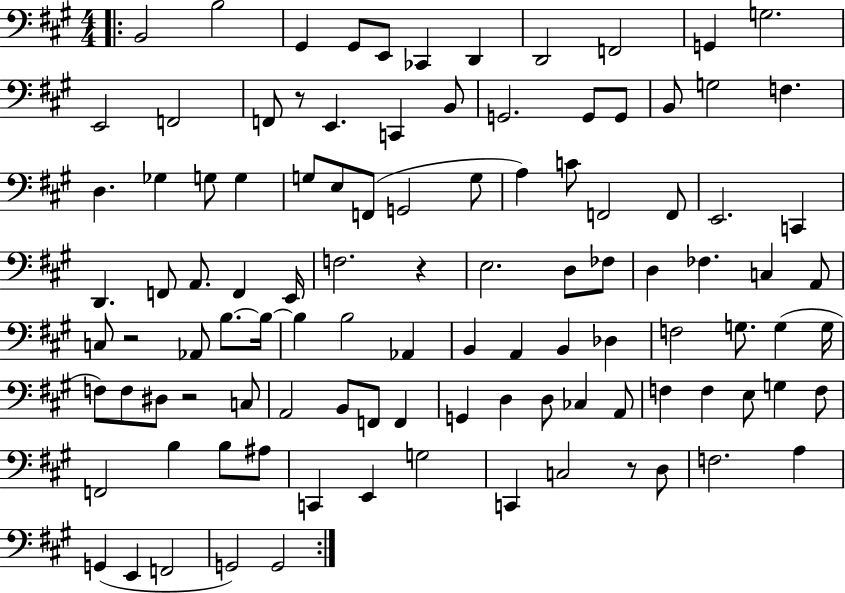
{
  \clef bass
  \numericTimeSignature
  \time 4/4
  \key a \major
  \repeat volta 2 { \bar ".|:" b,2 b2 | gis,4 gis,8 e,8 ces,4 d,4 | d,2 f,2 | g,4 g2. | \break e,2 f,2 | f,8 r8 e,4. c,4 b,8 | g,2. g,8 g,8 | b,8 g2 f4. | \break d4. ges4 g8 g4 | g8 e8 f,8( g,2 g8 | a4) c'8 f,2 f,8 | e,2. c,4 | \break d,4. f,8 a,8. f,4 e,16 | f2. r4 | e2. d8 fes8 | d4 fes4. c4 a,8 | \break c8 r2 aes,8 b8.~ b16~ | b4 b2 aes,4 | b,4 a,4 b,4 des4 | f2 g8. g4( g16 | \break f8) f8 dis8 r2 c8 | a,2 b,8 f,8 f,4 | g,4 d4 d8 ces4 a,8 | f4 f4 e8 g4 f8 | \break f,2 b4 b8 ais8 | c,4 e,4 g2 | c,4 c2 r8 d8 | f2. a4 | \break g,4( e,4 f,2 | g,2) g,2 | }
}